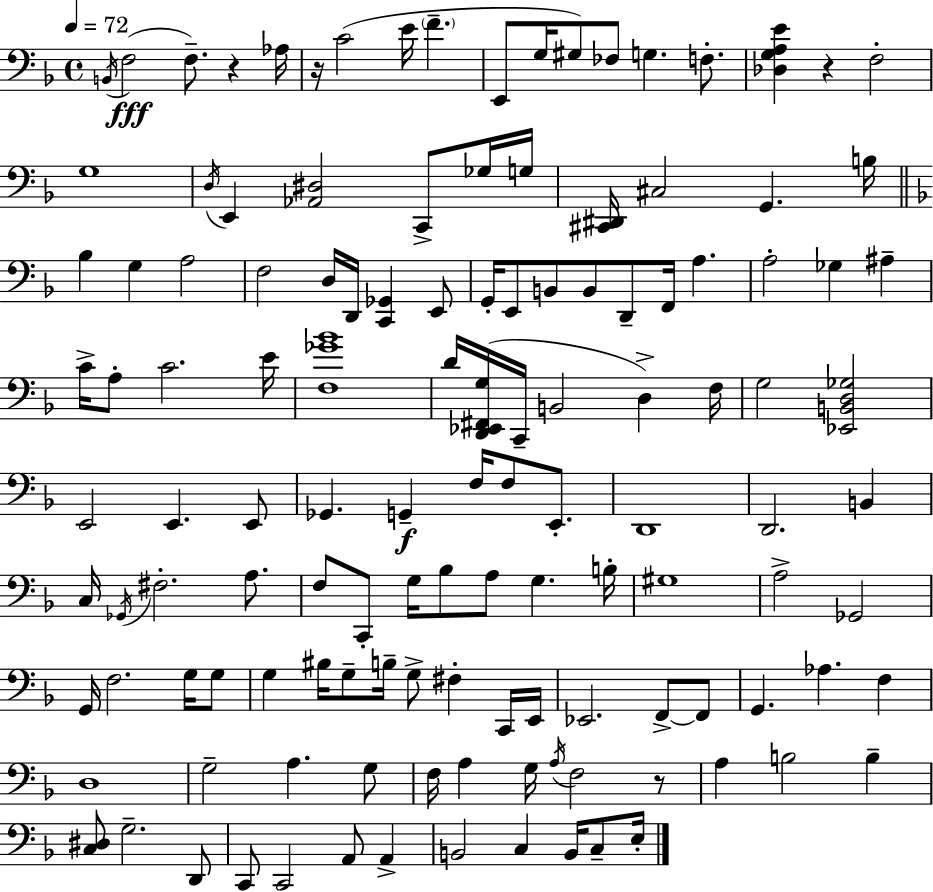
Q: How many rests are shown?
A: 4